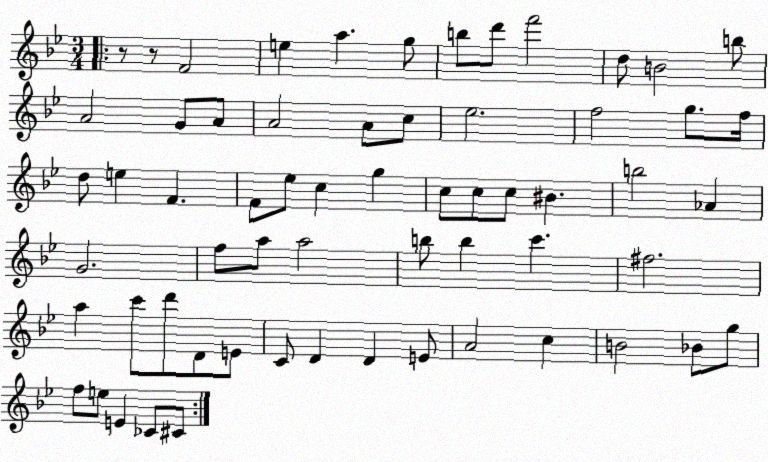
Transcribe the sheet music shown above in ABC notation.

X:1
T:
M:3/4
L:1/8
K:Bb
|: z z F4 | =e2 a3 g | =b d' f'4 | d =B4 =b |
A4 G A | A4 A c | e6 | f4 g3/2 f/2 |
d =e2 F3 | F e c2 g2 | c c c ^B3 | =b4 _A2 |
G6 | f a a4 | =b =b2 c'3 | ^f6 |
a2 c' d' D =E | C D2 D2 =E | A4 c2 | =B4 _B g |
f =e =E2 _C ^C :|